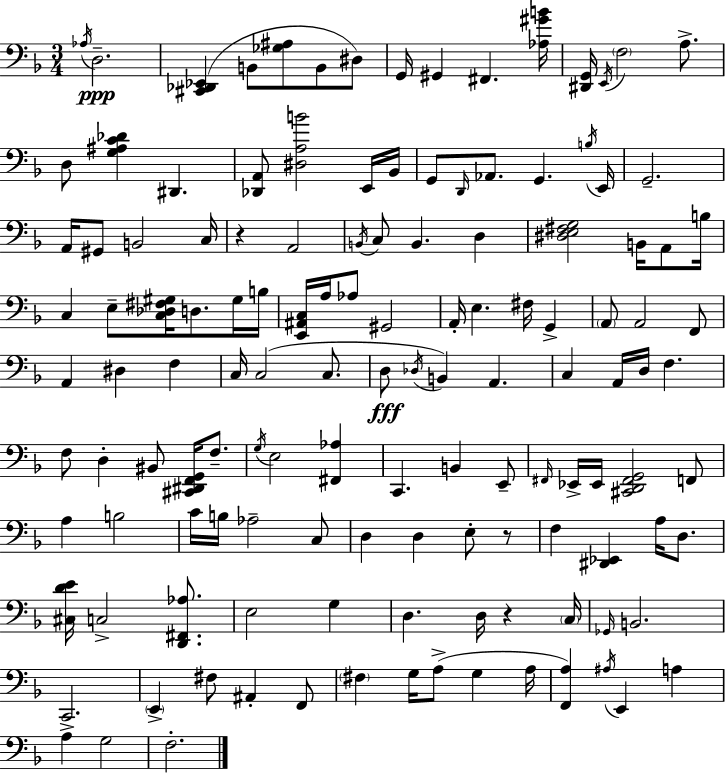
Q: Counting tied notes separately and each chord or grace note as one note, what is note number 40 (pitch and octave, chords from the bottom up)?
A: B2